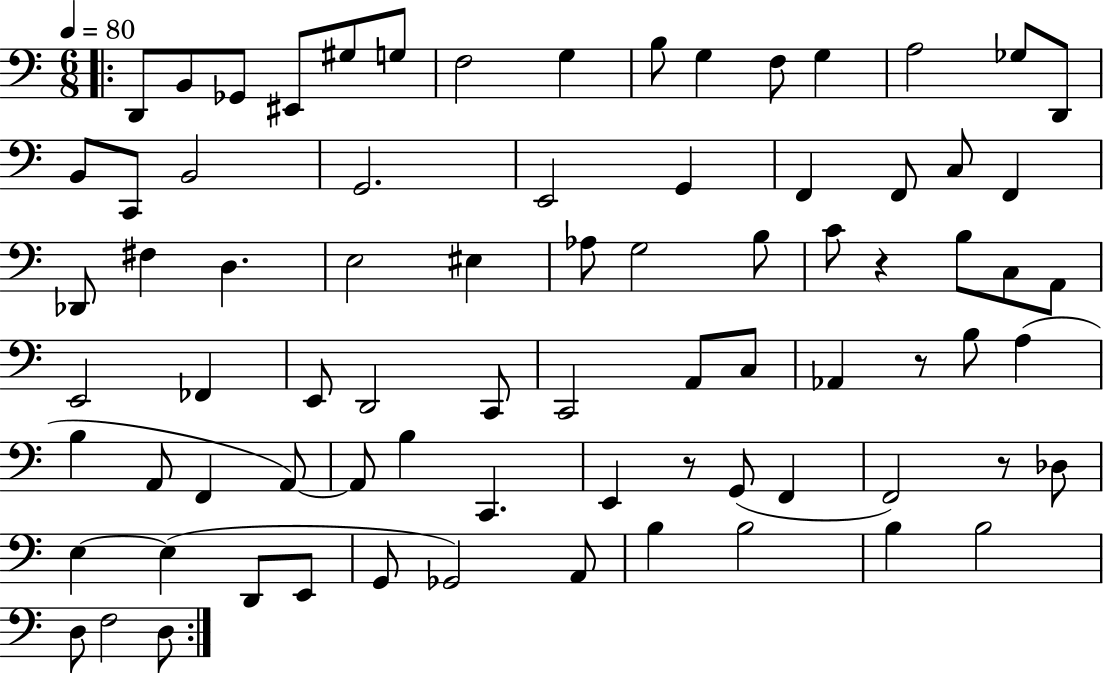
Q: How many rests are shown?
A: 4